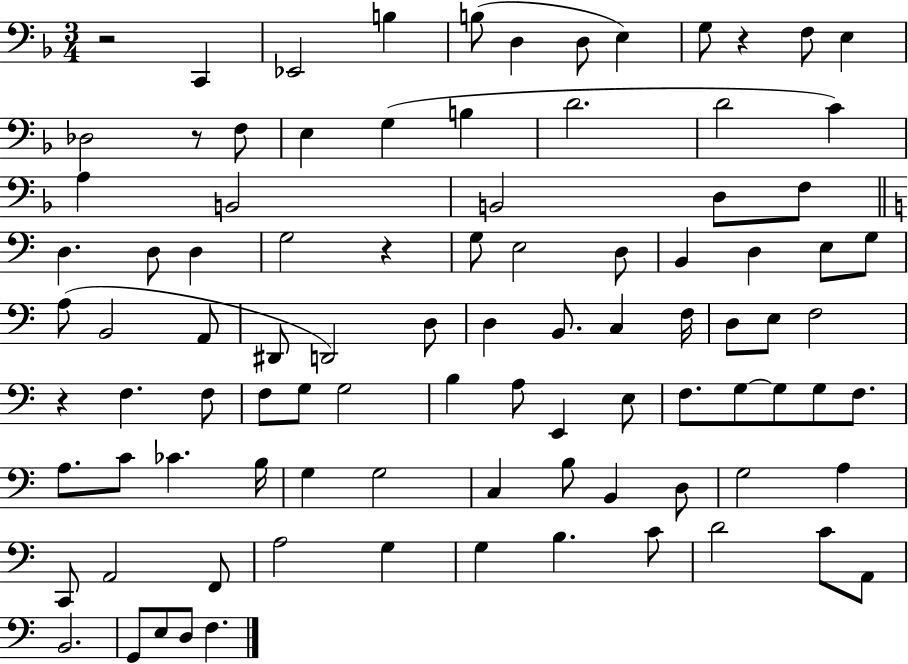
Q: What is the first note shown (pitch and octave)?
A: C2